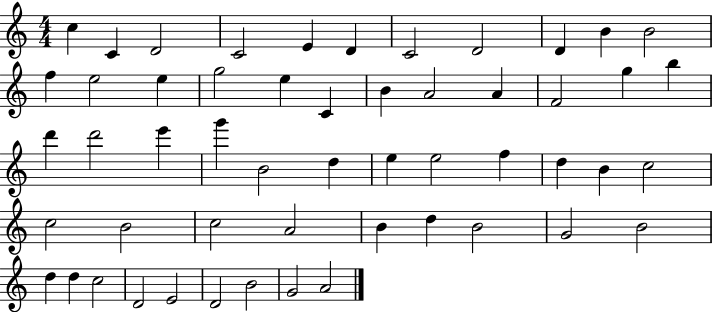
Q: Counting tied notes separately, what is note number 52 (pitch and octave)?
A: G4